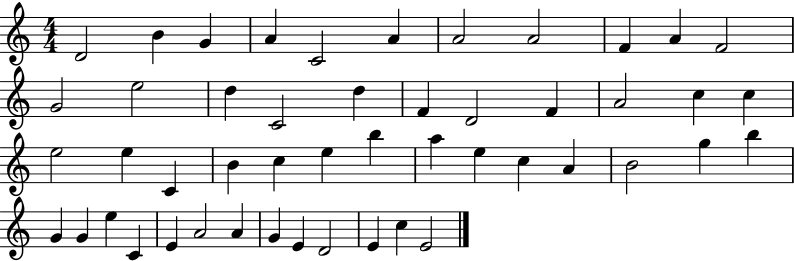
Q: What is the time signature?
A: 4/4